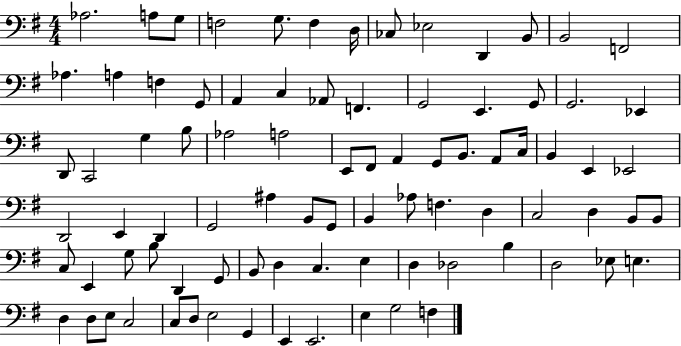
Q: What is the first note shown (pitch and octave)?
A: Ab3